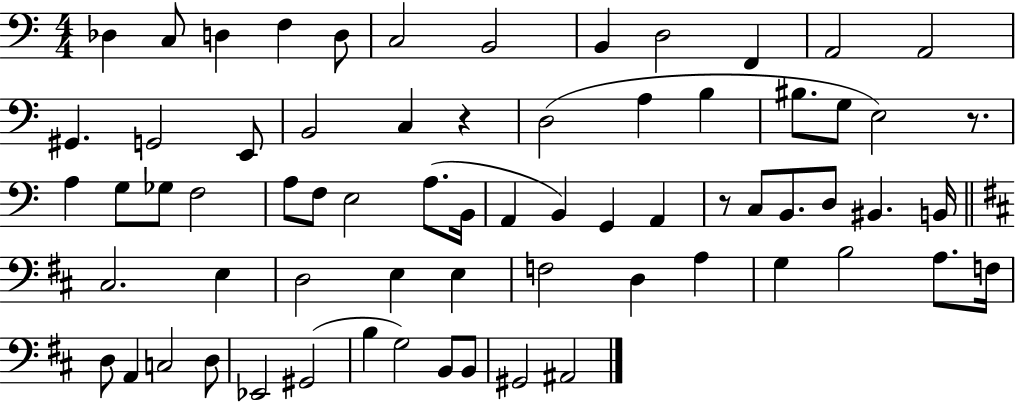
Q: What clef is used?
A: bass